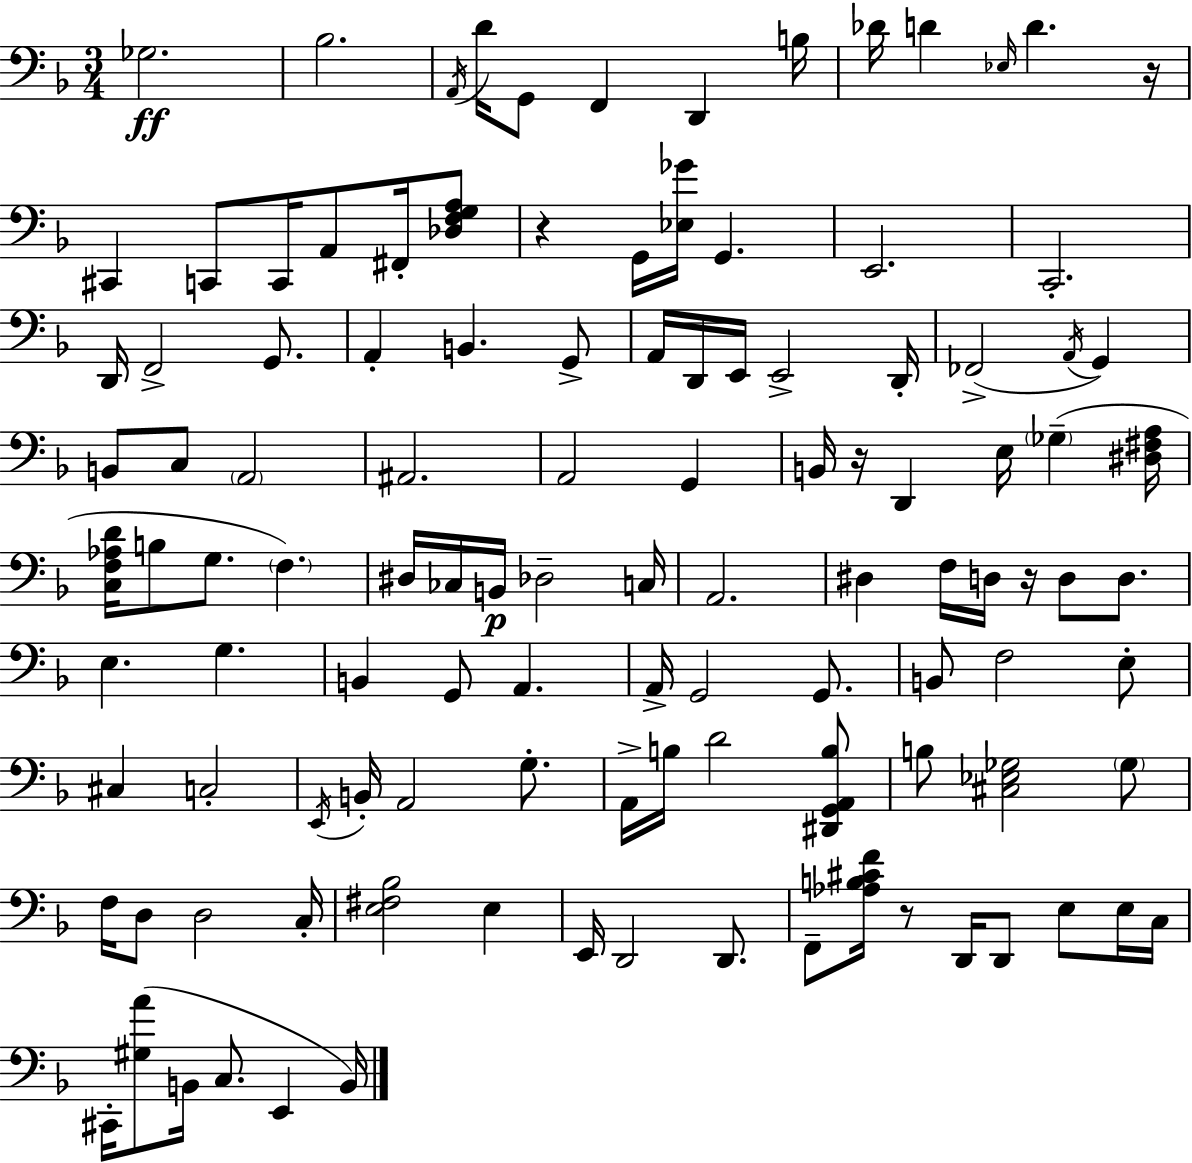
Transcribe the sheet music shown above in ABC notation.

X:1
T:
M:3/4
L:1/8
K:Dm clef=bass
!ff!_G,6 | B,6 | {/A,,/2} D/2 G,, F,,2 D,,2 =B,/2 | _D/2 =D2 {_E,/2} =D3 z/2 |
^C,,2 =C,, =C,,/2 A,, .^F,,/2 [_D,=F,G,A,] | z2 G,,/2 [_E,_G]/2 =G,,3 | E,,6 | .C,,6 |
D,,/2 !accent!F,,4 G,,3/2 | .A,,2 =B,,3 !accent!G,, | A,,/2 D,,/2 E,,/2 !accent!E,,4 .D,,/2 | (!accent!_F,,4 {/A,,/2} G,,2) |
=B,, C, A,,4 | ^A,,6 | A,,4 G,,2 | =B,,/2 z/2 D,,2 E,/2 (!tenuto!_G,2 [^D,^F,A,]/2 |
[C,F,_A,D]/2 =B, G,3/2 F,3) | ^D,/2 _C,/2 !p!=B,,/2 !tenuto!_D,4 =C,/2 | A,,6 | ^D,2 F,/2 =D,/2 z/2 =D, =D,3/2 |
E,3 G,3 | =B,,2 G,, A,,3 | !accent!A,,/2 G,,4 G,,3/2 | =B,, F,4 .E, |
^C,2 .=C,4 | {/E,,/2} .=B,,/2 A,,4 .G,3/2 | !accent!A,,/2 =B,/2 D4 [^D,,G,,A,,=B,] | =B, [^C,_E,_G,]4 _G, |
F,/2 D, D,4 .C,/2 | [E,^F,B,]4 E,2 | E,,/2 D,,4 D,,3/2 | !tenuto!F,, [_A,=B,^CF]/2 z D,,/2 D,, E, E,/2 =C,/2 |
.^C,,/2 ([^G,A] =B,,/2 =C,3/2 E,,2 =B,,/2) |]